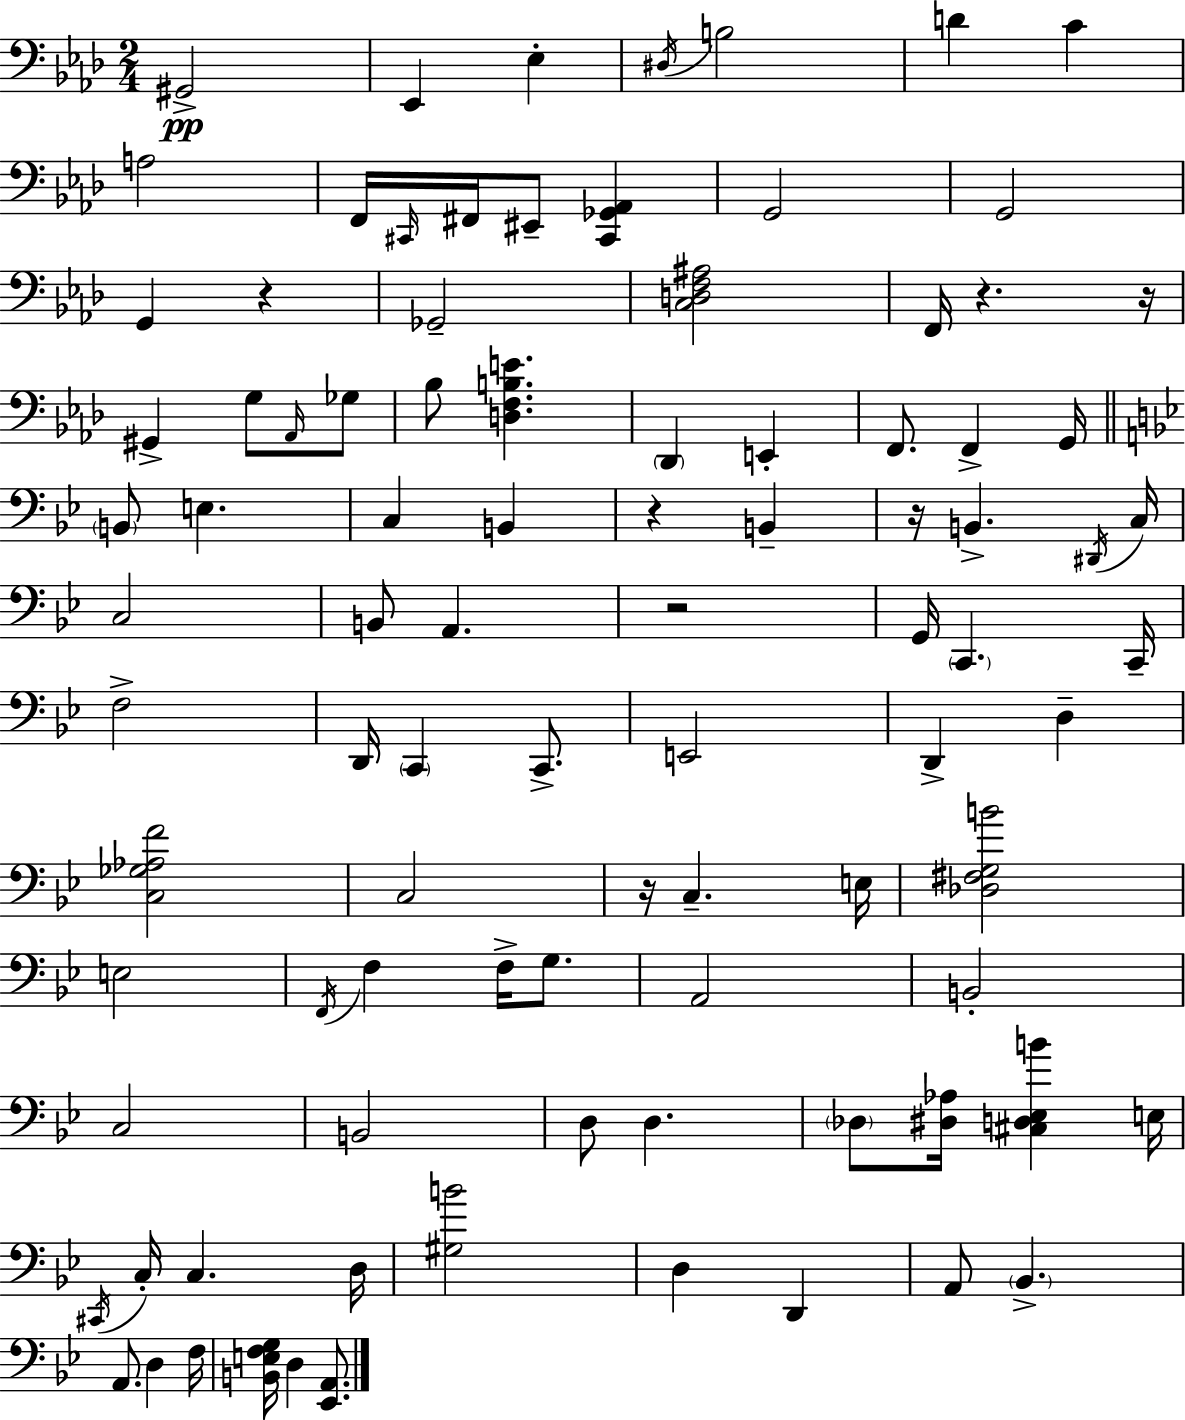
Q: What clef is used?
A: bass